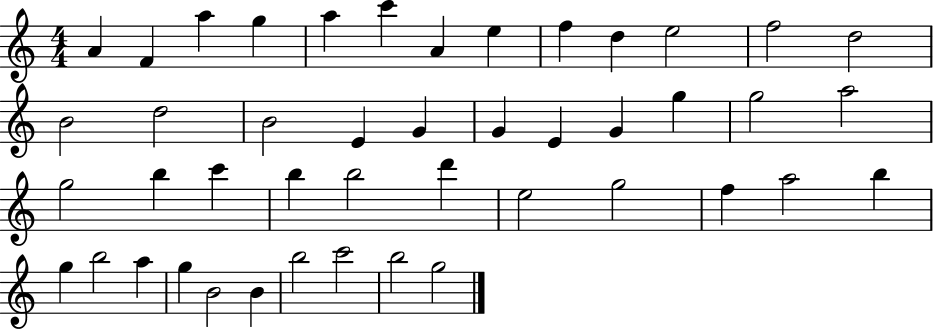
A4/q F4/q A5/q G5/q A5/q C6/q A4/q E5/q F5/q D5/q E5/h F5/h D5/h B4/h D5/h B4/h E4/q G4/q G4/q E4/q G4/q G5/q G5/h A5/h G5/h B5/q C6/q B5/q B5/h D6/q E5/h G5/h F5/q A5/h B5/q G5/q B5/h A5/q G5/q B4/h B4/q B5/h C6/h B5/h G5/h